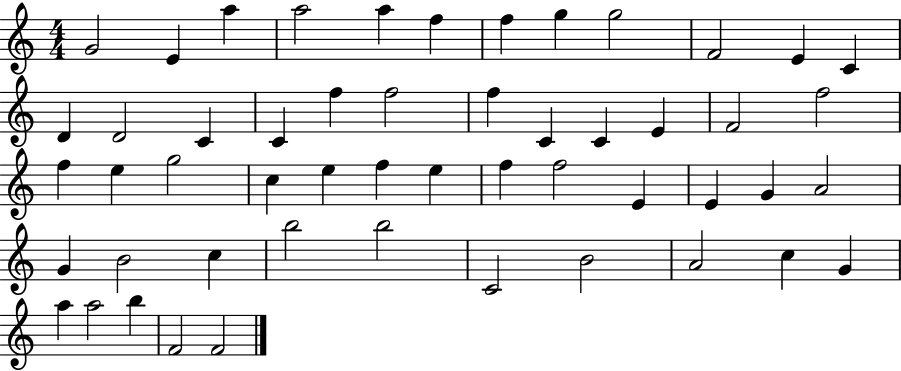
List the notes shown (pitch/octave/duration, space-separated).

G4/h E4/q A5/q A5/h A5/q F5/q F5/q G5/q G5/h F4/h E4/q C4/q D4/q D4/h C4/q C4/q F5/q F5/h F5/q C4/q C4/q E4/q F4/h F5/h F5/q E5/q G5/h C5/q E5/q F5/q E5/q F5/q F5/h E4/q E4/q G4/q A4/h G4/q B4/h C5/q B5/h B5/h C4/h B4/h A4/h C5/q G4/q A5/q A5/h B5/q F4/h F4/h